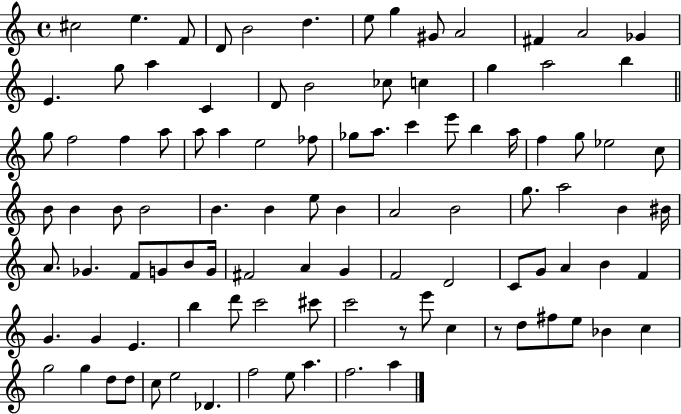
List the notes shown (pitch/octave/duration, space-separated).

C#5/h E5/q. F4/e D4/e B4/h D5/q. E5/e G5/q G#4/e A4/h F#4/q A4/h Gb4/q E4/q. G5/e A5/q C4/q D4/e B4/h Cb5/e C5/q G5/q A5/h B5/q G5/e F5/h F5/q A5/e A5/e A5/q E5/h Fb5/e Gb5/e A5/e. C6/q E6/e B5/q A5/s F5/q G5/e Eb5/h C5/e B4/e B4/q B4/e B4/h B4/q. B4/q E5/e B4/q A4/h B4/h G5/e. A5/h B4/q B#4/s A4/e. Gb4/q. F4/e G4/e B4/e G4/s F#4/h A4/q G4/q F4/h D4/h C4/e G4/e A4/q B4/q F4/q G4/q. G4/q E4/q. B5/q D6/e C6/h C#6/e C6/h R/e E6/e C5/q R/e D5/e F#5/e E5/e Bb4/q C5/q G5/h G5/q D5/e D5/e C5/e E5/h Db4/q. F5/h E5/e A5/q. F5/h. A5/q